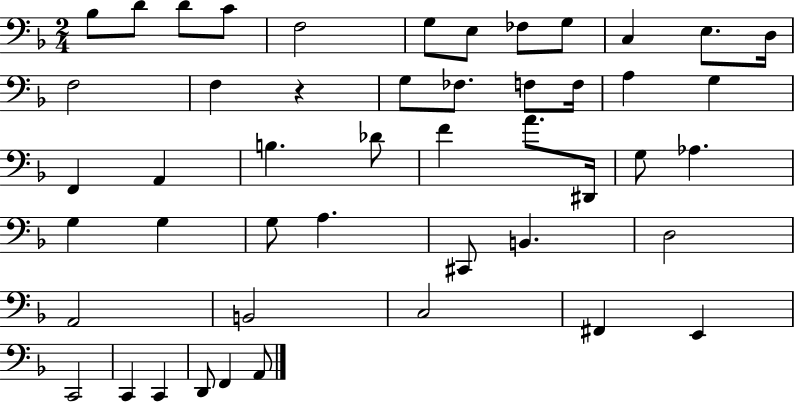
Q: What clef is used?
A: bass